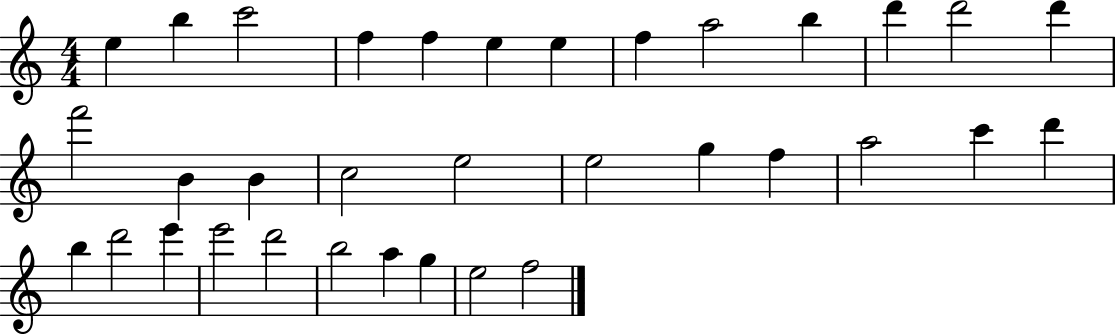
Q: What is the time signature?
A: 4/4